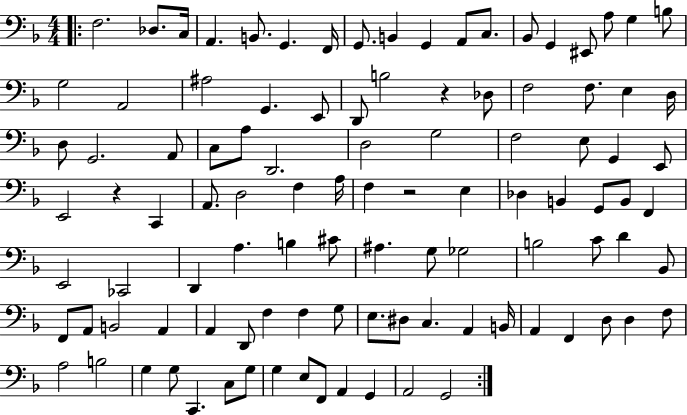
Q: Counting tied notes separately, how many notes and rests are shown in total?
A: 104